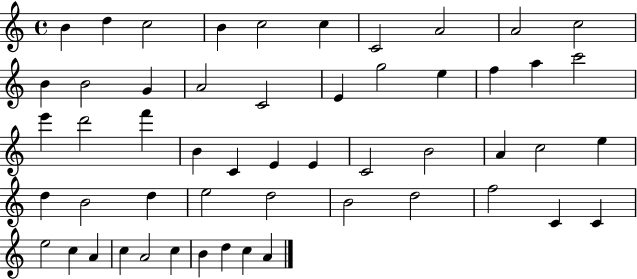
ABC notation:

X:1
T:
M:C
L:1/8
K:C
B2 d2 c4 | B2 c4 c2 | C4 A4 | A4 c4 |
B2 B4 G2 | A4 C4 | E2 g4 e2 | f2 a2 c'4 |
e'2 d'4 f'2 | B2 C2 E2 E2 | C4 B4 | A2 c4 e2 |
d2 B4 d2 | e4 d4 | B4 d4 | f4 C2 C2 |
e4 c2 A2 | c2 A4 c2 | B2 d2 c2 A2 |]